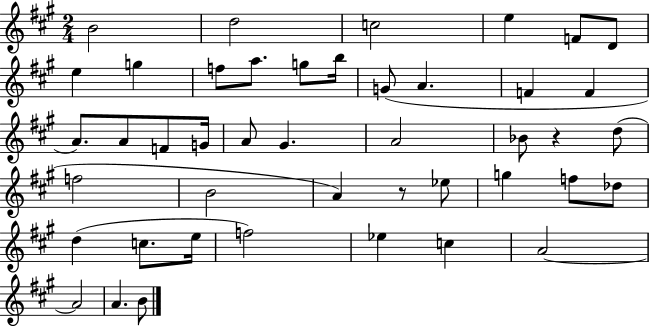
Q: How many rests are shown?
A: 2